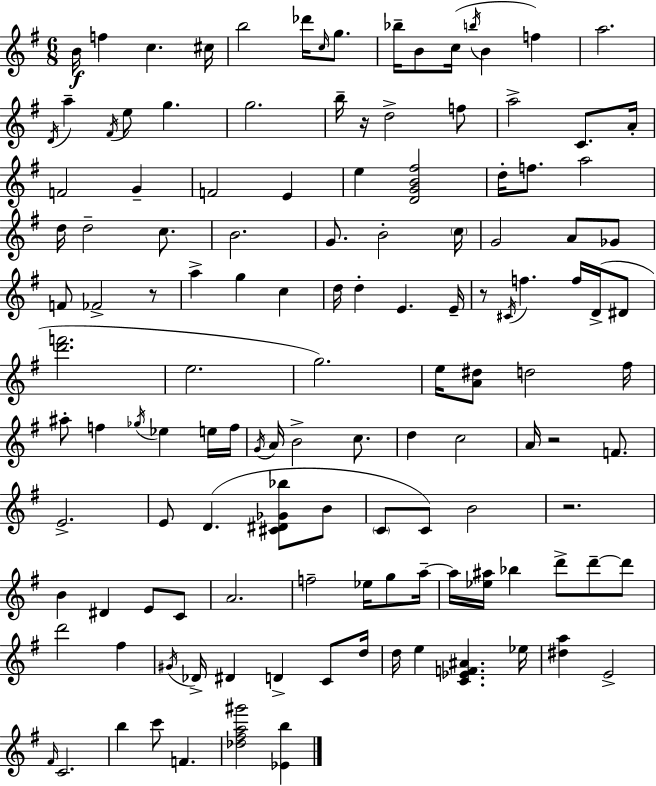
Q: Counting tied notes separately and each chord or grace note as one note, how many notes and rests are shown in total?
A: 130